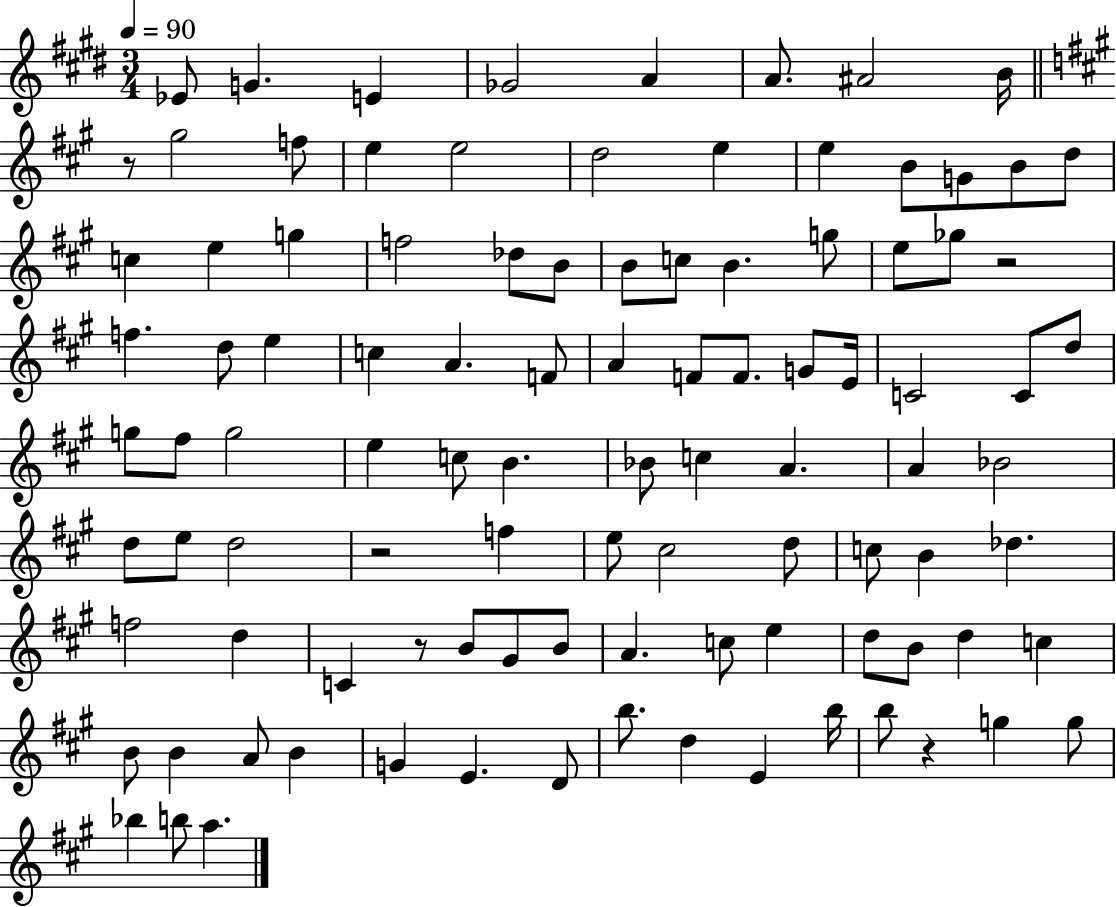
Eb4/e G4/q. E4/q Gb4/h A4/q A4/e. A#4/h B4/s R/e G#5/h F5/e E5/q E5/h D5/h E5/q E5/q B4/e G4/e B4/e D5/e C5/q E5/q G5/q F5/h Db5/e B4/e B4/e C5/e B4/q. G5/e E5/e Gb5/e R/h F5/q. D5/e E5/q C5/q A4/q. F4/e A4/q F4/e F4/e. G4/e E4/s C4/h C4/e D5/e G5/e F#5/e G5/h E5/q C5/e B4/q. Bb4/e C5/q A4/q. A4/q Bb4/h D5/e E5/e D5/h R/h F5/q E5/e C#5/h D5/e C5/e B4/q Db5/q. F5/h D5/q C4/q R/e B4/e G#4/e B4/e A4/q. C5/e E5/q D5/e B4/e D5/q C5/q B4/e B4/q A4/e B4/q G4/q E4/q. D4/e B5/e. D5/q E4/q B5/s B5/e R/q G5/q G5/e Bb5/q B5/e A5/q.